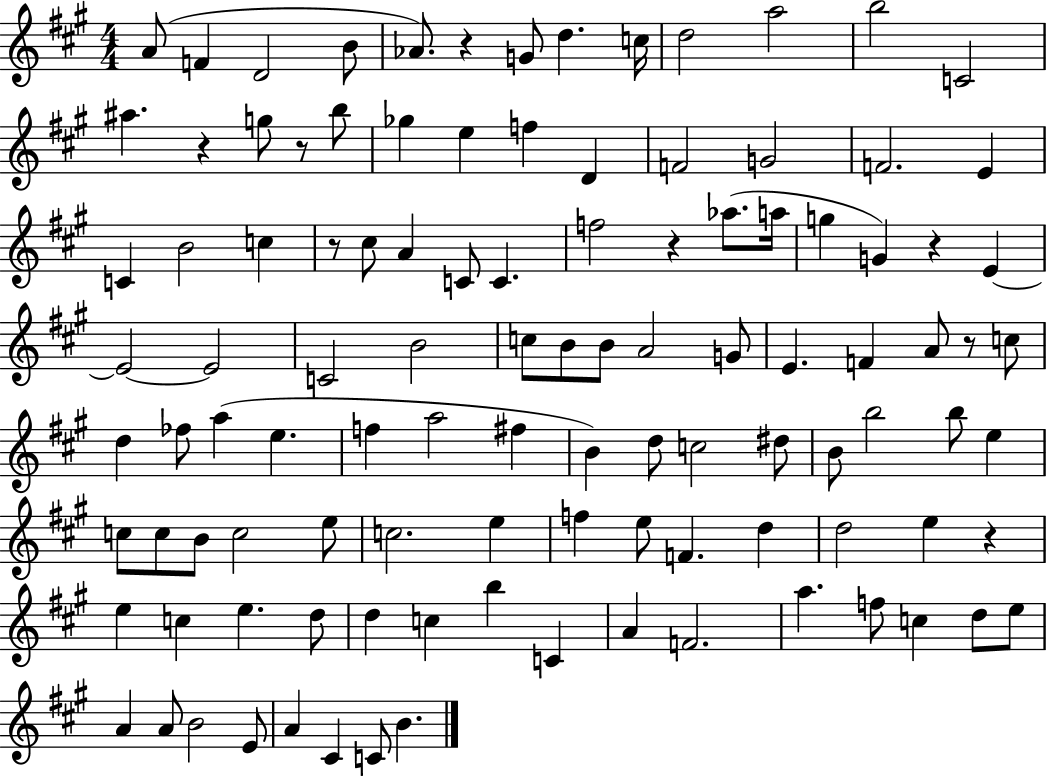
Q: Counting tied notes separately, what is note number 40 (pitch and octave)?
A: B4